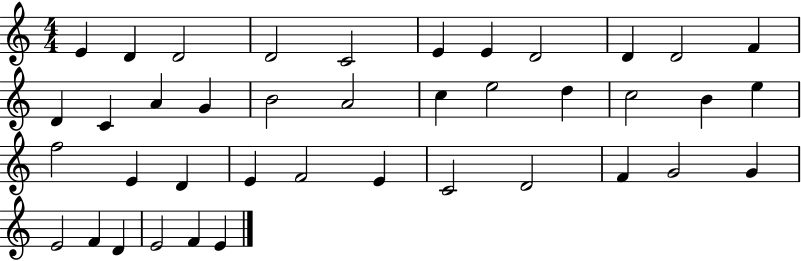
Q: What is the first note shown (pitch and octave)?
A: E4